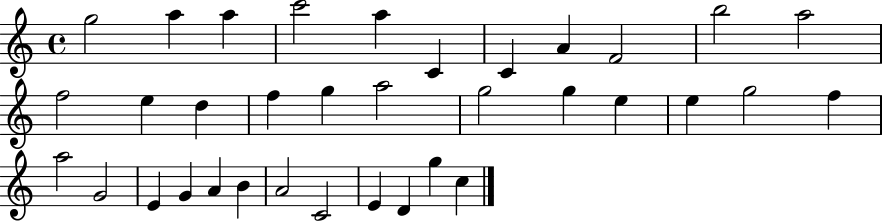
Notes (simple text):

G5/h A5/q A5/q C6/h A5/q C4/q C4/q A4/q F4/h B5/h A5/h F5/h E5/q D5/q F5/q G5/q A5/h G5/h G5/q E5/q E5/q G5/h F5/q A5/h G4/h E4/q G4/q A4/q B4/q A4/h C4/h E4/q D4/q G5/q C5/q